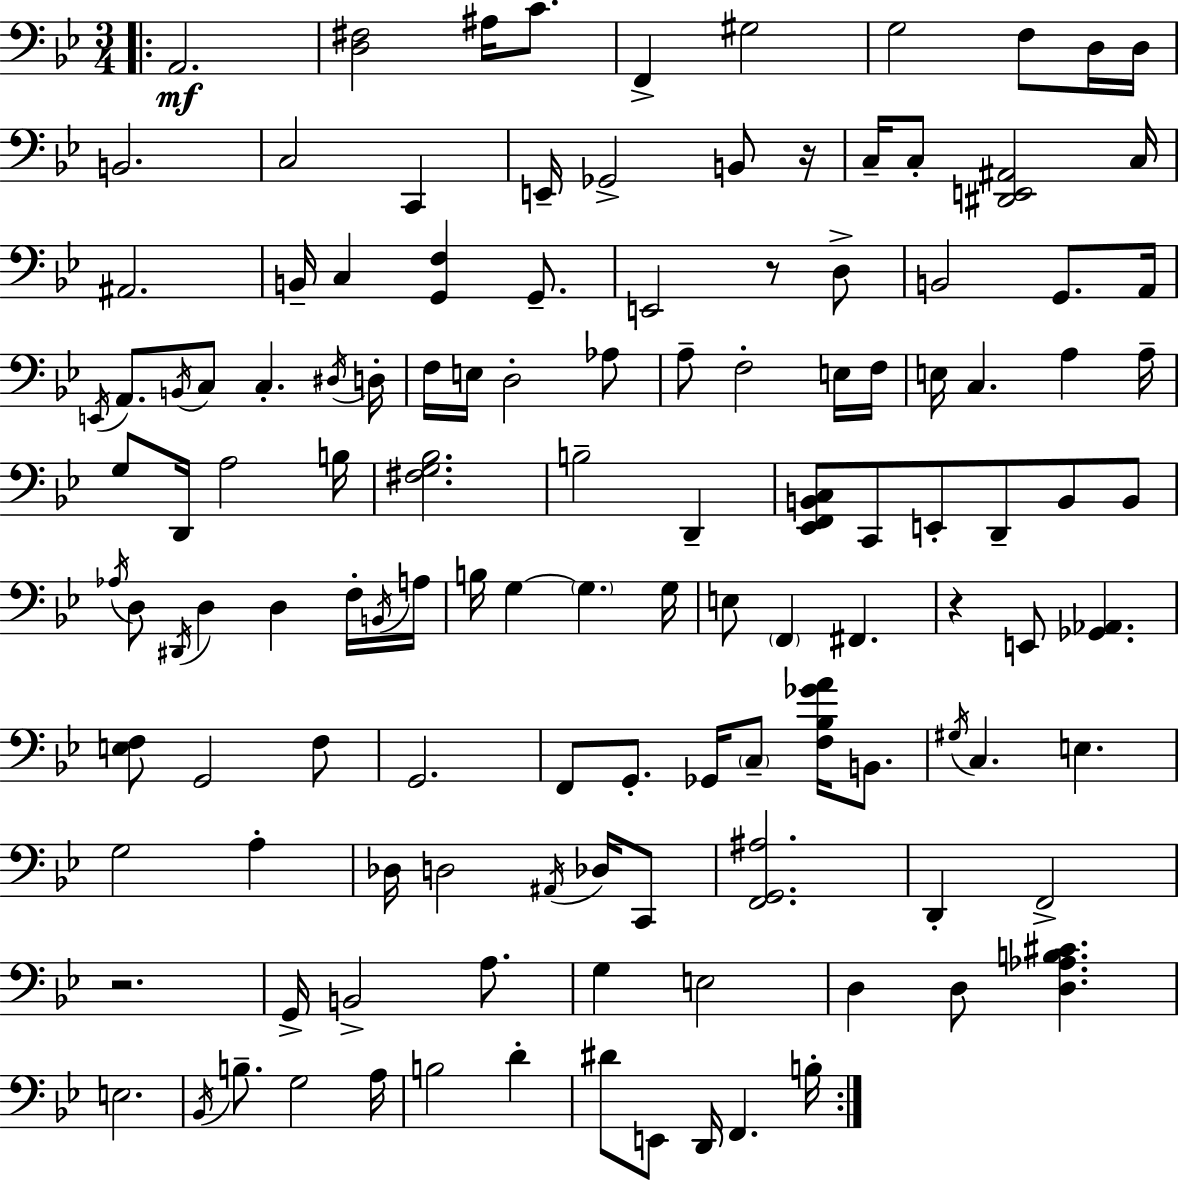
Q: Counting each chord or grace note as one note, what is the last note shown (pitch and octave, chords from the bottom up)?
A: B3